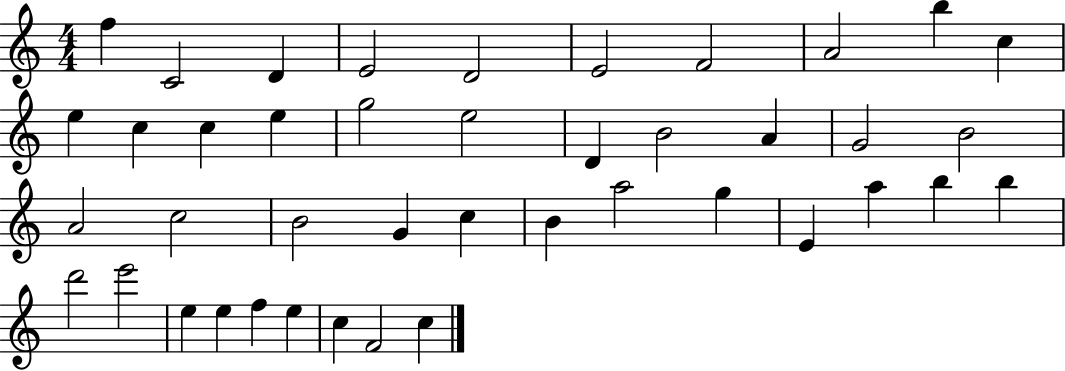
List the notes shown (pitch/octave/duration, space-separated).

F5/q C4/h D4/q E4/h D4/h E4/h F4/h A4/h B5/q C5/q E5/q C5/q C5/q E5/q G5/h E5/h D4/q B4/h A4/q G4/h B4/h A4/h C5/h B4/h G4/q C5/q B4/q A5/h G5/q E4/q A5/q B5/q B5/q D6/h E6/h E5/q E5/q F5/q E5/q C5/q F4/h C5/q